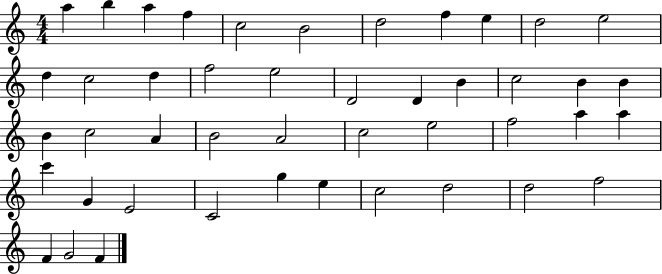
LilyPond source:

{
  \clef treble
  \numericTimeSignature
  \time 4/4
  \key c \major
  a''4 b''4 a''4 f''4 | c''2 b'2 | d''2 f''4 e''4 | d''2 e''2 | \break d''4 c''2 d''4 | f''2 e''2 | d'2 d'4 b'4 | c''2 b'4 b'4 | \break b'4 c''2 a'4 | b'2 a'2 | c''2 e''2 | f''2 a''4 a''4 | \break c'''4 g'4 e'2 | c'2 g''4 e''4 | c''2 d''2 | d''2 f''2 | \break f'4 g'2 f'4 | \bar "|."
}